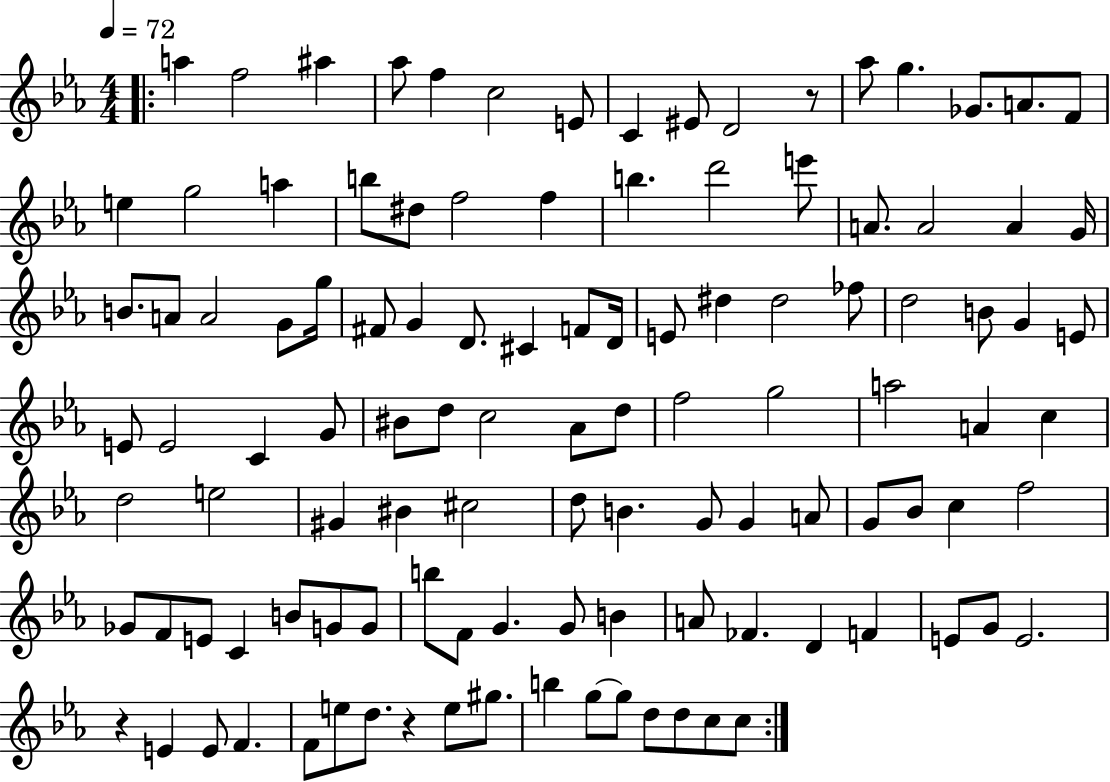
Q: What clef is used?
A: treble